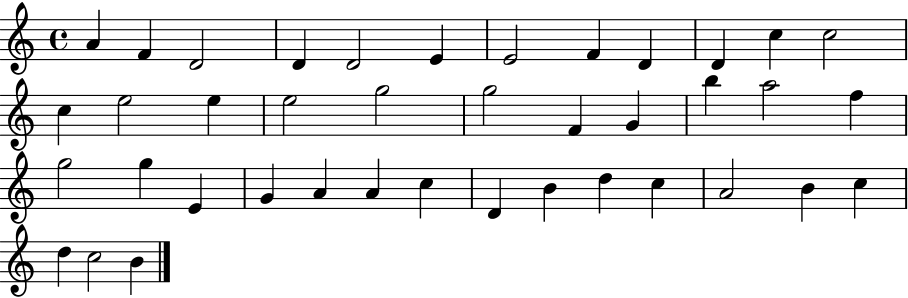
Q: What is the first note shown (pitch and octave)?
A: A4